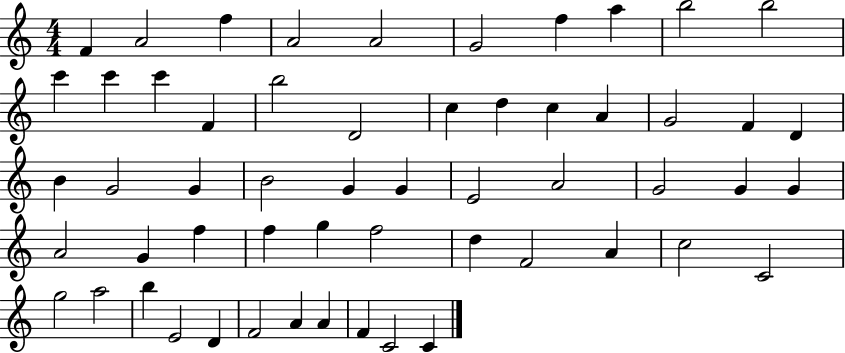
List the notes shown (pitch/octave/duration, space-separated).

F4/q A4/h F5/q A4/h A4/h G4/h F5/q A5/q B5/h B5/h C6/q C6/q C6/q F4/q B5/h D4/h C5/q D5/q C5/q A4/q G4/h F4/q D4/q B4/q G4/h G4/q B4/h G4/q G4/q E4/h A4/h G4/h G4/q G4/q A4/h G4/q F5/q F5/q G5/q F5/h D5/q F4/h A4/q C5/h C4/h G5/h A5/h B5/q E4/h D4/q F4/h A4/q A4/q F4/q C4/h C4/q